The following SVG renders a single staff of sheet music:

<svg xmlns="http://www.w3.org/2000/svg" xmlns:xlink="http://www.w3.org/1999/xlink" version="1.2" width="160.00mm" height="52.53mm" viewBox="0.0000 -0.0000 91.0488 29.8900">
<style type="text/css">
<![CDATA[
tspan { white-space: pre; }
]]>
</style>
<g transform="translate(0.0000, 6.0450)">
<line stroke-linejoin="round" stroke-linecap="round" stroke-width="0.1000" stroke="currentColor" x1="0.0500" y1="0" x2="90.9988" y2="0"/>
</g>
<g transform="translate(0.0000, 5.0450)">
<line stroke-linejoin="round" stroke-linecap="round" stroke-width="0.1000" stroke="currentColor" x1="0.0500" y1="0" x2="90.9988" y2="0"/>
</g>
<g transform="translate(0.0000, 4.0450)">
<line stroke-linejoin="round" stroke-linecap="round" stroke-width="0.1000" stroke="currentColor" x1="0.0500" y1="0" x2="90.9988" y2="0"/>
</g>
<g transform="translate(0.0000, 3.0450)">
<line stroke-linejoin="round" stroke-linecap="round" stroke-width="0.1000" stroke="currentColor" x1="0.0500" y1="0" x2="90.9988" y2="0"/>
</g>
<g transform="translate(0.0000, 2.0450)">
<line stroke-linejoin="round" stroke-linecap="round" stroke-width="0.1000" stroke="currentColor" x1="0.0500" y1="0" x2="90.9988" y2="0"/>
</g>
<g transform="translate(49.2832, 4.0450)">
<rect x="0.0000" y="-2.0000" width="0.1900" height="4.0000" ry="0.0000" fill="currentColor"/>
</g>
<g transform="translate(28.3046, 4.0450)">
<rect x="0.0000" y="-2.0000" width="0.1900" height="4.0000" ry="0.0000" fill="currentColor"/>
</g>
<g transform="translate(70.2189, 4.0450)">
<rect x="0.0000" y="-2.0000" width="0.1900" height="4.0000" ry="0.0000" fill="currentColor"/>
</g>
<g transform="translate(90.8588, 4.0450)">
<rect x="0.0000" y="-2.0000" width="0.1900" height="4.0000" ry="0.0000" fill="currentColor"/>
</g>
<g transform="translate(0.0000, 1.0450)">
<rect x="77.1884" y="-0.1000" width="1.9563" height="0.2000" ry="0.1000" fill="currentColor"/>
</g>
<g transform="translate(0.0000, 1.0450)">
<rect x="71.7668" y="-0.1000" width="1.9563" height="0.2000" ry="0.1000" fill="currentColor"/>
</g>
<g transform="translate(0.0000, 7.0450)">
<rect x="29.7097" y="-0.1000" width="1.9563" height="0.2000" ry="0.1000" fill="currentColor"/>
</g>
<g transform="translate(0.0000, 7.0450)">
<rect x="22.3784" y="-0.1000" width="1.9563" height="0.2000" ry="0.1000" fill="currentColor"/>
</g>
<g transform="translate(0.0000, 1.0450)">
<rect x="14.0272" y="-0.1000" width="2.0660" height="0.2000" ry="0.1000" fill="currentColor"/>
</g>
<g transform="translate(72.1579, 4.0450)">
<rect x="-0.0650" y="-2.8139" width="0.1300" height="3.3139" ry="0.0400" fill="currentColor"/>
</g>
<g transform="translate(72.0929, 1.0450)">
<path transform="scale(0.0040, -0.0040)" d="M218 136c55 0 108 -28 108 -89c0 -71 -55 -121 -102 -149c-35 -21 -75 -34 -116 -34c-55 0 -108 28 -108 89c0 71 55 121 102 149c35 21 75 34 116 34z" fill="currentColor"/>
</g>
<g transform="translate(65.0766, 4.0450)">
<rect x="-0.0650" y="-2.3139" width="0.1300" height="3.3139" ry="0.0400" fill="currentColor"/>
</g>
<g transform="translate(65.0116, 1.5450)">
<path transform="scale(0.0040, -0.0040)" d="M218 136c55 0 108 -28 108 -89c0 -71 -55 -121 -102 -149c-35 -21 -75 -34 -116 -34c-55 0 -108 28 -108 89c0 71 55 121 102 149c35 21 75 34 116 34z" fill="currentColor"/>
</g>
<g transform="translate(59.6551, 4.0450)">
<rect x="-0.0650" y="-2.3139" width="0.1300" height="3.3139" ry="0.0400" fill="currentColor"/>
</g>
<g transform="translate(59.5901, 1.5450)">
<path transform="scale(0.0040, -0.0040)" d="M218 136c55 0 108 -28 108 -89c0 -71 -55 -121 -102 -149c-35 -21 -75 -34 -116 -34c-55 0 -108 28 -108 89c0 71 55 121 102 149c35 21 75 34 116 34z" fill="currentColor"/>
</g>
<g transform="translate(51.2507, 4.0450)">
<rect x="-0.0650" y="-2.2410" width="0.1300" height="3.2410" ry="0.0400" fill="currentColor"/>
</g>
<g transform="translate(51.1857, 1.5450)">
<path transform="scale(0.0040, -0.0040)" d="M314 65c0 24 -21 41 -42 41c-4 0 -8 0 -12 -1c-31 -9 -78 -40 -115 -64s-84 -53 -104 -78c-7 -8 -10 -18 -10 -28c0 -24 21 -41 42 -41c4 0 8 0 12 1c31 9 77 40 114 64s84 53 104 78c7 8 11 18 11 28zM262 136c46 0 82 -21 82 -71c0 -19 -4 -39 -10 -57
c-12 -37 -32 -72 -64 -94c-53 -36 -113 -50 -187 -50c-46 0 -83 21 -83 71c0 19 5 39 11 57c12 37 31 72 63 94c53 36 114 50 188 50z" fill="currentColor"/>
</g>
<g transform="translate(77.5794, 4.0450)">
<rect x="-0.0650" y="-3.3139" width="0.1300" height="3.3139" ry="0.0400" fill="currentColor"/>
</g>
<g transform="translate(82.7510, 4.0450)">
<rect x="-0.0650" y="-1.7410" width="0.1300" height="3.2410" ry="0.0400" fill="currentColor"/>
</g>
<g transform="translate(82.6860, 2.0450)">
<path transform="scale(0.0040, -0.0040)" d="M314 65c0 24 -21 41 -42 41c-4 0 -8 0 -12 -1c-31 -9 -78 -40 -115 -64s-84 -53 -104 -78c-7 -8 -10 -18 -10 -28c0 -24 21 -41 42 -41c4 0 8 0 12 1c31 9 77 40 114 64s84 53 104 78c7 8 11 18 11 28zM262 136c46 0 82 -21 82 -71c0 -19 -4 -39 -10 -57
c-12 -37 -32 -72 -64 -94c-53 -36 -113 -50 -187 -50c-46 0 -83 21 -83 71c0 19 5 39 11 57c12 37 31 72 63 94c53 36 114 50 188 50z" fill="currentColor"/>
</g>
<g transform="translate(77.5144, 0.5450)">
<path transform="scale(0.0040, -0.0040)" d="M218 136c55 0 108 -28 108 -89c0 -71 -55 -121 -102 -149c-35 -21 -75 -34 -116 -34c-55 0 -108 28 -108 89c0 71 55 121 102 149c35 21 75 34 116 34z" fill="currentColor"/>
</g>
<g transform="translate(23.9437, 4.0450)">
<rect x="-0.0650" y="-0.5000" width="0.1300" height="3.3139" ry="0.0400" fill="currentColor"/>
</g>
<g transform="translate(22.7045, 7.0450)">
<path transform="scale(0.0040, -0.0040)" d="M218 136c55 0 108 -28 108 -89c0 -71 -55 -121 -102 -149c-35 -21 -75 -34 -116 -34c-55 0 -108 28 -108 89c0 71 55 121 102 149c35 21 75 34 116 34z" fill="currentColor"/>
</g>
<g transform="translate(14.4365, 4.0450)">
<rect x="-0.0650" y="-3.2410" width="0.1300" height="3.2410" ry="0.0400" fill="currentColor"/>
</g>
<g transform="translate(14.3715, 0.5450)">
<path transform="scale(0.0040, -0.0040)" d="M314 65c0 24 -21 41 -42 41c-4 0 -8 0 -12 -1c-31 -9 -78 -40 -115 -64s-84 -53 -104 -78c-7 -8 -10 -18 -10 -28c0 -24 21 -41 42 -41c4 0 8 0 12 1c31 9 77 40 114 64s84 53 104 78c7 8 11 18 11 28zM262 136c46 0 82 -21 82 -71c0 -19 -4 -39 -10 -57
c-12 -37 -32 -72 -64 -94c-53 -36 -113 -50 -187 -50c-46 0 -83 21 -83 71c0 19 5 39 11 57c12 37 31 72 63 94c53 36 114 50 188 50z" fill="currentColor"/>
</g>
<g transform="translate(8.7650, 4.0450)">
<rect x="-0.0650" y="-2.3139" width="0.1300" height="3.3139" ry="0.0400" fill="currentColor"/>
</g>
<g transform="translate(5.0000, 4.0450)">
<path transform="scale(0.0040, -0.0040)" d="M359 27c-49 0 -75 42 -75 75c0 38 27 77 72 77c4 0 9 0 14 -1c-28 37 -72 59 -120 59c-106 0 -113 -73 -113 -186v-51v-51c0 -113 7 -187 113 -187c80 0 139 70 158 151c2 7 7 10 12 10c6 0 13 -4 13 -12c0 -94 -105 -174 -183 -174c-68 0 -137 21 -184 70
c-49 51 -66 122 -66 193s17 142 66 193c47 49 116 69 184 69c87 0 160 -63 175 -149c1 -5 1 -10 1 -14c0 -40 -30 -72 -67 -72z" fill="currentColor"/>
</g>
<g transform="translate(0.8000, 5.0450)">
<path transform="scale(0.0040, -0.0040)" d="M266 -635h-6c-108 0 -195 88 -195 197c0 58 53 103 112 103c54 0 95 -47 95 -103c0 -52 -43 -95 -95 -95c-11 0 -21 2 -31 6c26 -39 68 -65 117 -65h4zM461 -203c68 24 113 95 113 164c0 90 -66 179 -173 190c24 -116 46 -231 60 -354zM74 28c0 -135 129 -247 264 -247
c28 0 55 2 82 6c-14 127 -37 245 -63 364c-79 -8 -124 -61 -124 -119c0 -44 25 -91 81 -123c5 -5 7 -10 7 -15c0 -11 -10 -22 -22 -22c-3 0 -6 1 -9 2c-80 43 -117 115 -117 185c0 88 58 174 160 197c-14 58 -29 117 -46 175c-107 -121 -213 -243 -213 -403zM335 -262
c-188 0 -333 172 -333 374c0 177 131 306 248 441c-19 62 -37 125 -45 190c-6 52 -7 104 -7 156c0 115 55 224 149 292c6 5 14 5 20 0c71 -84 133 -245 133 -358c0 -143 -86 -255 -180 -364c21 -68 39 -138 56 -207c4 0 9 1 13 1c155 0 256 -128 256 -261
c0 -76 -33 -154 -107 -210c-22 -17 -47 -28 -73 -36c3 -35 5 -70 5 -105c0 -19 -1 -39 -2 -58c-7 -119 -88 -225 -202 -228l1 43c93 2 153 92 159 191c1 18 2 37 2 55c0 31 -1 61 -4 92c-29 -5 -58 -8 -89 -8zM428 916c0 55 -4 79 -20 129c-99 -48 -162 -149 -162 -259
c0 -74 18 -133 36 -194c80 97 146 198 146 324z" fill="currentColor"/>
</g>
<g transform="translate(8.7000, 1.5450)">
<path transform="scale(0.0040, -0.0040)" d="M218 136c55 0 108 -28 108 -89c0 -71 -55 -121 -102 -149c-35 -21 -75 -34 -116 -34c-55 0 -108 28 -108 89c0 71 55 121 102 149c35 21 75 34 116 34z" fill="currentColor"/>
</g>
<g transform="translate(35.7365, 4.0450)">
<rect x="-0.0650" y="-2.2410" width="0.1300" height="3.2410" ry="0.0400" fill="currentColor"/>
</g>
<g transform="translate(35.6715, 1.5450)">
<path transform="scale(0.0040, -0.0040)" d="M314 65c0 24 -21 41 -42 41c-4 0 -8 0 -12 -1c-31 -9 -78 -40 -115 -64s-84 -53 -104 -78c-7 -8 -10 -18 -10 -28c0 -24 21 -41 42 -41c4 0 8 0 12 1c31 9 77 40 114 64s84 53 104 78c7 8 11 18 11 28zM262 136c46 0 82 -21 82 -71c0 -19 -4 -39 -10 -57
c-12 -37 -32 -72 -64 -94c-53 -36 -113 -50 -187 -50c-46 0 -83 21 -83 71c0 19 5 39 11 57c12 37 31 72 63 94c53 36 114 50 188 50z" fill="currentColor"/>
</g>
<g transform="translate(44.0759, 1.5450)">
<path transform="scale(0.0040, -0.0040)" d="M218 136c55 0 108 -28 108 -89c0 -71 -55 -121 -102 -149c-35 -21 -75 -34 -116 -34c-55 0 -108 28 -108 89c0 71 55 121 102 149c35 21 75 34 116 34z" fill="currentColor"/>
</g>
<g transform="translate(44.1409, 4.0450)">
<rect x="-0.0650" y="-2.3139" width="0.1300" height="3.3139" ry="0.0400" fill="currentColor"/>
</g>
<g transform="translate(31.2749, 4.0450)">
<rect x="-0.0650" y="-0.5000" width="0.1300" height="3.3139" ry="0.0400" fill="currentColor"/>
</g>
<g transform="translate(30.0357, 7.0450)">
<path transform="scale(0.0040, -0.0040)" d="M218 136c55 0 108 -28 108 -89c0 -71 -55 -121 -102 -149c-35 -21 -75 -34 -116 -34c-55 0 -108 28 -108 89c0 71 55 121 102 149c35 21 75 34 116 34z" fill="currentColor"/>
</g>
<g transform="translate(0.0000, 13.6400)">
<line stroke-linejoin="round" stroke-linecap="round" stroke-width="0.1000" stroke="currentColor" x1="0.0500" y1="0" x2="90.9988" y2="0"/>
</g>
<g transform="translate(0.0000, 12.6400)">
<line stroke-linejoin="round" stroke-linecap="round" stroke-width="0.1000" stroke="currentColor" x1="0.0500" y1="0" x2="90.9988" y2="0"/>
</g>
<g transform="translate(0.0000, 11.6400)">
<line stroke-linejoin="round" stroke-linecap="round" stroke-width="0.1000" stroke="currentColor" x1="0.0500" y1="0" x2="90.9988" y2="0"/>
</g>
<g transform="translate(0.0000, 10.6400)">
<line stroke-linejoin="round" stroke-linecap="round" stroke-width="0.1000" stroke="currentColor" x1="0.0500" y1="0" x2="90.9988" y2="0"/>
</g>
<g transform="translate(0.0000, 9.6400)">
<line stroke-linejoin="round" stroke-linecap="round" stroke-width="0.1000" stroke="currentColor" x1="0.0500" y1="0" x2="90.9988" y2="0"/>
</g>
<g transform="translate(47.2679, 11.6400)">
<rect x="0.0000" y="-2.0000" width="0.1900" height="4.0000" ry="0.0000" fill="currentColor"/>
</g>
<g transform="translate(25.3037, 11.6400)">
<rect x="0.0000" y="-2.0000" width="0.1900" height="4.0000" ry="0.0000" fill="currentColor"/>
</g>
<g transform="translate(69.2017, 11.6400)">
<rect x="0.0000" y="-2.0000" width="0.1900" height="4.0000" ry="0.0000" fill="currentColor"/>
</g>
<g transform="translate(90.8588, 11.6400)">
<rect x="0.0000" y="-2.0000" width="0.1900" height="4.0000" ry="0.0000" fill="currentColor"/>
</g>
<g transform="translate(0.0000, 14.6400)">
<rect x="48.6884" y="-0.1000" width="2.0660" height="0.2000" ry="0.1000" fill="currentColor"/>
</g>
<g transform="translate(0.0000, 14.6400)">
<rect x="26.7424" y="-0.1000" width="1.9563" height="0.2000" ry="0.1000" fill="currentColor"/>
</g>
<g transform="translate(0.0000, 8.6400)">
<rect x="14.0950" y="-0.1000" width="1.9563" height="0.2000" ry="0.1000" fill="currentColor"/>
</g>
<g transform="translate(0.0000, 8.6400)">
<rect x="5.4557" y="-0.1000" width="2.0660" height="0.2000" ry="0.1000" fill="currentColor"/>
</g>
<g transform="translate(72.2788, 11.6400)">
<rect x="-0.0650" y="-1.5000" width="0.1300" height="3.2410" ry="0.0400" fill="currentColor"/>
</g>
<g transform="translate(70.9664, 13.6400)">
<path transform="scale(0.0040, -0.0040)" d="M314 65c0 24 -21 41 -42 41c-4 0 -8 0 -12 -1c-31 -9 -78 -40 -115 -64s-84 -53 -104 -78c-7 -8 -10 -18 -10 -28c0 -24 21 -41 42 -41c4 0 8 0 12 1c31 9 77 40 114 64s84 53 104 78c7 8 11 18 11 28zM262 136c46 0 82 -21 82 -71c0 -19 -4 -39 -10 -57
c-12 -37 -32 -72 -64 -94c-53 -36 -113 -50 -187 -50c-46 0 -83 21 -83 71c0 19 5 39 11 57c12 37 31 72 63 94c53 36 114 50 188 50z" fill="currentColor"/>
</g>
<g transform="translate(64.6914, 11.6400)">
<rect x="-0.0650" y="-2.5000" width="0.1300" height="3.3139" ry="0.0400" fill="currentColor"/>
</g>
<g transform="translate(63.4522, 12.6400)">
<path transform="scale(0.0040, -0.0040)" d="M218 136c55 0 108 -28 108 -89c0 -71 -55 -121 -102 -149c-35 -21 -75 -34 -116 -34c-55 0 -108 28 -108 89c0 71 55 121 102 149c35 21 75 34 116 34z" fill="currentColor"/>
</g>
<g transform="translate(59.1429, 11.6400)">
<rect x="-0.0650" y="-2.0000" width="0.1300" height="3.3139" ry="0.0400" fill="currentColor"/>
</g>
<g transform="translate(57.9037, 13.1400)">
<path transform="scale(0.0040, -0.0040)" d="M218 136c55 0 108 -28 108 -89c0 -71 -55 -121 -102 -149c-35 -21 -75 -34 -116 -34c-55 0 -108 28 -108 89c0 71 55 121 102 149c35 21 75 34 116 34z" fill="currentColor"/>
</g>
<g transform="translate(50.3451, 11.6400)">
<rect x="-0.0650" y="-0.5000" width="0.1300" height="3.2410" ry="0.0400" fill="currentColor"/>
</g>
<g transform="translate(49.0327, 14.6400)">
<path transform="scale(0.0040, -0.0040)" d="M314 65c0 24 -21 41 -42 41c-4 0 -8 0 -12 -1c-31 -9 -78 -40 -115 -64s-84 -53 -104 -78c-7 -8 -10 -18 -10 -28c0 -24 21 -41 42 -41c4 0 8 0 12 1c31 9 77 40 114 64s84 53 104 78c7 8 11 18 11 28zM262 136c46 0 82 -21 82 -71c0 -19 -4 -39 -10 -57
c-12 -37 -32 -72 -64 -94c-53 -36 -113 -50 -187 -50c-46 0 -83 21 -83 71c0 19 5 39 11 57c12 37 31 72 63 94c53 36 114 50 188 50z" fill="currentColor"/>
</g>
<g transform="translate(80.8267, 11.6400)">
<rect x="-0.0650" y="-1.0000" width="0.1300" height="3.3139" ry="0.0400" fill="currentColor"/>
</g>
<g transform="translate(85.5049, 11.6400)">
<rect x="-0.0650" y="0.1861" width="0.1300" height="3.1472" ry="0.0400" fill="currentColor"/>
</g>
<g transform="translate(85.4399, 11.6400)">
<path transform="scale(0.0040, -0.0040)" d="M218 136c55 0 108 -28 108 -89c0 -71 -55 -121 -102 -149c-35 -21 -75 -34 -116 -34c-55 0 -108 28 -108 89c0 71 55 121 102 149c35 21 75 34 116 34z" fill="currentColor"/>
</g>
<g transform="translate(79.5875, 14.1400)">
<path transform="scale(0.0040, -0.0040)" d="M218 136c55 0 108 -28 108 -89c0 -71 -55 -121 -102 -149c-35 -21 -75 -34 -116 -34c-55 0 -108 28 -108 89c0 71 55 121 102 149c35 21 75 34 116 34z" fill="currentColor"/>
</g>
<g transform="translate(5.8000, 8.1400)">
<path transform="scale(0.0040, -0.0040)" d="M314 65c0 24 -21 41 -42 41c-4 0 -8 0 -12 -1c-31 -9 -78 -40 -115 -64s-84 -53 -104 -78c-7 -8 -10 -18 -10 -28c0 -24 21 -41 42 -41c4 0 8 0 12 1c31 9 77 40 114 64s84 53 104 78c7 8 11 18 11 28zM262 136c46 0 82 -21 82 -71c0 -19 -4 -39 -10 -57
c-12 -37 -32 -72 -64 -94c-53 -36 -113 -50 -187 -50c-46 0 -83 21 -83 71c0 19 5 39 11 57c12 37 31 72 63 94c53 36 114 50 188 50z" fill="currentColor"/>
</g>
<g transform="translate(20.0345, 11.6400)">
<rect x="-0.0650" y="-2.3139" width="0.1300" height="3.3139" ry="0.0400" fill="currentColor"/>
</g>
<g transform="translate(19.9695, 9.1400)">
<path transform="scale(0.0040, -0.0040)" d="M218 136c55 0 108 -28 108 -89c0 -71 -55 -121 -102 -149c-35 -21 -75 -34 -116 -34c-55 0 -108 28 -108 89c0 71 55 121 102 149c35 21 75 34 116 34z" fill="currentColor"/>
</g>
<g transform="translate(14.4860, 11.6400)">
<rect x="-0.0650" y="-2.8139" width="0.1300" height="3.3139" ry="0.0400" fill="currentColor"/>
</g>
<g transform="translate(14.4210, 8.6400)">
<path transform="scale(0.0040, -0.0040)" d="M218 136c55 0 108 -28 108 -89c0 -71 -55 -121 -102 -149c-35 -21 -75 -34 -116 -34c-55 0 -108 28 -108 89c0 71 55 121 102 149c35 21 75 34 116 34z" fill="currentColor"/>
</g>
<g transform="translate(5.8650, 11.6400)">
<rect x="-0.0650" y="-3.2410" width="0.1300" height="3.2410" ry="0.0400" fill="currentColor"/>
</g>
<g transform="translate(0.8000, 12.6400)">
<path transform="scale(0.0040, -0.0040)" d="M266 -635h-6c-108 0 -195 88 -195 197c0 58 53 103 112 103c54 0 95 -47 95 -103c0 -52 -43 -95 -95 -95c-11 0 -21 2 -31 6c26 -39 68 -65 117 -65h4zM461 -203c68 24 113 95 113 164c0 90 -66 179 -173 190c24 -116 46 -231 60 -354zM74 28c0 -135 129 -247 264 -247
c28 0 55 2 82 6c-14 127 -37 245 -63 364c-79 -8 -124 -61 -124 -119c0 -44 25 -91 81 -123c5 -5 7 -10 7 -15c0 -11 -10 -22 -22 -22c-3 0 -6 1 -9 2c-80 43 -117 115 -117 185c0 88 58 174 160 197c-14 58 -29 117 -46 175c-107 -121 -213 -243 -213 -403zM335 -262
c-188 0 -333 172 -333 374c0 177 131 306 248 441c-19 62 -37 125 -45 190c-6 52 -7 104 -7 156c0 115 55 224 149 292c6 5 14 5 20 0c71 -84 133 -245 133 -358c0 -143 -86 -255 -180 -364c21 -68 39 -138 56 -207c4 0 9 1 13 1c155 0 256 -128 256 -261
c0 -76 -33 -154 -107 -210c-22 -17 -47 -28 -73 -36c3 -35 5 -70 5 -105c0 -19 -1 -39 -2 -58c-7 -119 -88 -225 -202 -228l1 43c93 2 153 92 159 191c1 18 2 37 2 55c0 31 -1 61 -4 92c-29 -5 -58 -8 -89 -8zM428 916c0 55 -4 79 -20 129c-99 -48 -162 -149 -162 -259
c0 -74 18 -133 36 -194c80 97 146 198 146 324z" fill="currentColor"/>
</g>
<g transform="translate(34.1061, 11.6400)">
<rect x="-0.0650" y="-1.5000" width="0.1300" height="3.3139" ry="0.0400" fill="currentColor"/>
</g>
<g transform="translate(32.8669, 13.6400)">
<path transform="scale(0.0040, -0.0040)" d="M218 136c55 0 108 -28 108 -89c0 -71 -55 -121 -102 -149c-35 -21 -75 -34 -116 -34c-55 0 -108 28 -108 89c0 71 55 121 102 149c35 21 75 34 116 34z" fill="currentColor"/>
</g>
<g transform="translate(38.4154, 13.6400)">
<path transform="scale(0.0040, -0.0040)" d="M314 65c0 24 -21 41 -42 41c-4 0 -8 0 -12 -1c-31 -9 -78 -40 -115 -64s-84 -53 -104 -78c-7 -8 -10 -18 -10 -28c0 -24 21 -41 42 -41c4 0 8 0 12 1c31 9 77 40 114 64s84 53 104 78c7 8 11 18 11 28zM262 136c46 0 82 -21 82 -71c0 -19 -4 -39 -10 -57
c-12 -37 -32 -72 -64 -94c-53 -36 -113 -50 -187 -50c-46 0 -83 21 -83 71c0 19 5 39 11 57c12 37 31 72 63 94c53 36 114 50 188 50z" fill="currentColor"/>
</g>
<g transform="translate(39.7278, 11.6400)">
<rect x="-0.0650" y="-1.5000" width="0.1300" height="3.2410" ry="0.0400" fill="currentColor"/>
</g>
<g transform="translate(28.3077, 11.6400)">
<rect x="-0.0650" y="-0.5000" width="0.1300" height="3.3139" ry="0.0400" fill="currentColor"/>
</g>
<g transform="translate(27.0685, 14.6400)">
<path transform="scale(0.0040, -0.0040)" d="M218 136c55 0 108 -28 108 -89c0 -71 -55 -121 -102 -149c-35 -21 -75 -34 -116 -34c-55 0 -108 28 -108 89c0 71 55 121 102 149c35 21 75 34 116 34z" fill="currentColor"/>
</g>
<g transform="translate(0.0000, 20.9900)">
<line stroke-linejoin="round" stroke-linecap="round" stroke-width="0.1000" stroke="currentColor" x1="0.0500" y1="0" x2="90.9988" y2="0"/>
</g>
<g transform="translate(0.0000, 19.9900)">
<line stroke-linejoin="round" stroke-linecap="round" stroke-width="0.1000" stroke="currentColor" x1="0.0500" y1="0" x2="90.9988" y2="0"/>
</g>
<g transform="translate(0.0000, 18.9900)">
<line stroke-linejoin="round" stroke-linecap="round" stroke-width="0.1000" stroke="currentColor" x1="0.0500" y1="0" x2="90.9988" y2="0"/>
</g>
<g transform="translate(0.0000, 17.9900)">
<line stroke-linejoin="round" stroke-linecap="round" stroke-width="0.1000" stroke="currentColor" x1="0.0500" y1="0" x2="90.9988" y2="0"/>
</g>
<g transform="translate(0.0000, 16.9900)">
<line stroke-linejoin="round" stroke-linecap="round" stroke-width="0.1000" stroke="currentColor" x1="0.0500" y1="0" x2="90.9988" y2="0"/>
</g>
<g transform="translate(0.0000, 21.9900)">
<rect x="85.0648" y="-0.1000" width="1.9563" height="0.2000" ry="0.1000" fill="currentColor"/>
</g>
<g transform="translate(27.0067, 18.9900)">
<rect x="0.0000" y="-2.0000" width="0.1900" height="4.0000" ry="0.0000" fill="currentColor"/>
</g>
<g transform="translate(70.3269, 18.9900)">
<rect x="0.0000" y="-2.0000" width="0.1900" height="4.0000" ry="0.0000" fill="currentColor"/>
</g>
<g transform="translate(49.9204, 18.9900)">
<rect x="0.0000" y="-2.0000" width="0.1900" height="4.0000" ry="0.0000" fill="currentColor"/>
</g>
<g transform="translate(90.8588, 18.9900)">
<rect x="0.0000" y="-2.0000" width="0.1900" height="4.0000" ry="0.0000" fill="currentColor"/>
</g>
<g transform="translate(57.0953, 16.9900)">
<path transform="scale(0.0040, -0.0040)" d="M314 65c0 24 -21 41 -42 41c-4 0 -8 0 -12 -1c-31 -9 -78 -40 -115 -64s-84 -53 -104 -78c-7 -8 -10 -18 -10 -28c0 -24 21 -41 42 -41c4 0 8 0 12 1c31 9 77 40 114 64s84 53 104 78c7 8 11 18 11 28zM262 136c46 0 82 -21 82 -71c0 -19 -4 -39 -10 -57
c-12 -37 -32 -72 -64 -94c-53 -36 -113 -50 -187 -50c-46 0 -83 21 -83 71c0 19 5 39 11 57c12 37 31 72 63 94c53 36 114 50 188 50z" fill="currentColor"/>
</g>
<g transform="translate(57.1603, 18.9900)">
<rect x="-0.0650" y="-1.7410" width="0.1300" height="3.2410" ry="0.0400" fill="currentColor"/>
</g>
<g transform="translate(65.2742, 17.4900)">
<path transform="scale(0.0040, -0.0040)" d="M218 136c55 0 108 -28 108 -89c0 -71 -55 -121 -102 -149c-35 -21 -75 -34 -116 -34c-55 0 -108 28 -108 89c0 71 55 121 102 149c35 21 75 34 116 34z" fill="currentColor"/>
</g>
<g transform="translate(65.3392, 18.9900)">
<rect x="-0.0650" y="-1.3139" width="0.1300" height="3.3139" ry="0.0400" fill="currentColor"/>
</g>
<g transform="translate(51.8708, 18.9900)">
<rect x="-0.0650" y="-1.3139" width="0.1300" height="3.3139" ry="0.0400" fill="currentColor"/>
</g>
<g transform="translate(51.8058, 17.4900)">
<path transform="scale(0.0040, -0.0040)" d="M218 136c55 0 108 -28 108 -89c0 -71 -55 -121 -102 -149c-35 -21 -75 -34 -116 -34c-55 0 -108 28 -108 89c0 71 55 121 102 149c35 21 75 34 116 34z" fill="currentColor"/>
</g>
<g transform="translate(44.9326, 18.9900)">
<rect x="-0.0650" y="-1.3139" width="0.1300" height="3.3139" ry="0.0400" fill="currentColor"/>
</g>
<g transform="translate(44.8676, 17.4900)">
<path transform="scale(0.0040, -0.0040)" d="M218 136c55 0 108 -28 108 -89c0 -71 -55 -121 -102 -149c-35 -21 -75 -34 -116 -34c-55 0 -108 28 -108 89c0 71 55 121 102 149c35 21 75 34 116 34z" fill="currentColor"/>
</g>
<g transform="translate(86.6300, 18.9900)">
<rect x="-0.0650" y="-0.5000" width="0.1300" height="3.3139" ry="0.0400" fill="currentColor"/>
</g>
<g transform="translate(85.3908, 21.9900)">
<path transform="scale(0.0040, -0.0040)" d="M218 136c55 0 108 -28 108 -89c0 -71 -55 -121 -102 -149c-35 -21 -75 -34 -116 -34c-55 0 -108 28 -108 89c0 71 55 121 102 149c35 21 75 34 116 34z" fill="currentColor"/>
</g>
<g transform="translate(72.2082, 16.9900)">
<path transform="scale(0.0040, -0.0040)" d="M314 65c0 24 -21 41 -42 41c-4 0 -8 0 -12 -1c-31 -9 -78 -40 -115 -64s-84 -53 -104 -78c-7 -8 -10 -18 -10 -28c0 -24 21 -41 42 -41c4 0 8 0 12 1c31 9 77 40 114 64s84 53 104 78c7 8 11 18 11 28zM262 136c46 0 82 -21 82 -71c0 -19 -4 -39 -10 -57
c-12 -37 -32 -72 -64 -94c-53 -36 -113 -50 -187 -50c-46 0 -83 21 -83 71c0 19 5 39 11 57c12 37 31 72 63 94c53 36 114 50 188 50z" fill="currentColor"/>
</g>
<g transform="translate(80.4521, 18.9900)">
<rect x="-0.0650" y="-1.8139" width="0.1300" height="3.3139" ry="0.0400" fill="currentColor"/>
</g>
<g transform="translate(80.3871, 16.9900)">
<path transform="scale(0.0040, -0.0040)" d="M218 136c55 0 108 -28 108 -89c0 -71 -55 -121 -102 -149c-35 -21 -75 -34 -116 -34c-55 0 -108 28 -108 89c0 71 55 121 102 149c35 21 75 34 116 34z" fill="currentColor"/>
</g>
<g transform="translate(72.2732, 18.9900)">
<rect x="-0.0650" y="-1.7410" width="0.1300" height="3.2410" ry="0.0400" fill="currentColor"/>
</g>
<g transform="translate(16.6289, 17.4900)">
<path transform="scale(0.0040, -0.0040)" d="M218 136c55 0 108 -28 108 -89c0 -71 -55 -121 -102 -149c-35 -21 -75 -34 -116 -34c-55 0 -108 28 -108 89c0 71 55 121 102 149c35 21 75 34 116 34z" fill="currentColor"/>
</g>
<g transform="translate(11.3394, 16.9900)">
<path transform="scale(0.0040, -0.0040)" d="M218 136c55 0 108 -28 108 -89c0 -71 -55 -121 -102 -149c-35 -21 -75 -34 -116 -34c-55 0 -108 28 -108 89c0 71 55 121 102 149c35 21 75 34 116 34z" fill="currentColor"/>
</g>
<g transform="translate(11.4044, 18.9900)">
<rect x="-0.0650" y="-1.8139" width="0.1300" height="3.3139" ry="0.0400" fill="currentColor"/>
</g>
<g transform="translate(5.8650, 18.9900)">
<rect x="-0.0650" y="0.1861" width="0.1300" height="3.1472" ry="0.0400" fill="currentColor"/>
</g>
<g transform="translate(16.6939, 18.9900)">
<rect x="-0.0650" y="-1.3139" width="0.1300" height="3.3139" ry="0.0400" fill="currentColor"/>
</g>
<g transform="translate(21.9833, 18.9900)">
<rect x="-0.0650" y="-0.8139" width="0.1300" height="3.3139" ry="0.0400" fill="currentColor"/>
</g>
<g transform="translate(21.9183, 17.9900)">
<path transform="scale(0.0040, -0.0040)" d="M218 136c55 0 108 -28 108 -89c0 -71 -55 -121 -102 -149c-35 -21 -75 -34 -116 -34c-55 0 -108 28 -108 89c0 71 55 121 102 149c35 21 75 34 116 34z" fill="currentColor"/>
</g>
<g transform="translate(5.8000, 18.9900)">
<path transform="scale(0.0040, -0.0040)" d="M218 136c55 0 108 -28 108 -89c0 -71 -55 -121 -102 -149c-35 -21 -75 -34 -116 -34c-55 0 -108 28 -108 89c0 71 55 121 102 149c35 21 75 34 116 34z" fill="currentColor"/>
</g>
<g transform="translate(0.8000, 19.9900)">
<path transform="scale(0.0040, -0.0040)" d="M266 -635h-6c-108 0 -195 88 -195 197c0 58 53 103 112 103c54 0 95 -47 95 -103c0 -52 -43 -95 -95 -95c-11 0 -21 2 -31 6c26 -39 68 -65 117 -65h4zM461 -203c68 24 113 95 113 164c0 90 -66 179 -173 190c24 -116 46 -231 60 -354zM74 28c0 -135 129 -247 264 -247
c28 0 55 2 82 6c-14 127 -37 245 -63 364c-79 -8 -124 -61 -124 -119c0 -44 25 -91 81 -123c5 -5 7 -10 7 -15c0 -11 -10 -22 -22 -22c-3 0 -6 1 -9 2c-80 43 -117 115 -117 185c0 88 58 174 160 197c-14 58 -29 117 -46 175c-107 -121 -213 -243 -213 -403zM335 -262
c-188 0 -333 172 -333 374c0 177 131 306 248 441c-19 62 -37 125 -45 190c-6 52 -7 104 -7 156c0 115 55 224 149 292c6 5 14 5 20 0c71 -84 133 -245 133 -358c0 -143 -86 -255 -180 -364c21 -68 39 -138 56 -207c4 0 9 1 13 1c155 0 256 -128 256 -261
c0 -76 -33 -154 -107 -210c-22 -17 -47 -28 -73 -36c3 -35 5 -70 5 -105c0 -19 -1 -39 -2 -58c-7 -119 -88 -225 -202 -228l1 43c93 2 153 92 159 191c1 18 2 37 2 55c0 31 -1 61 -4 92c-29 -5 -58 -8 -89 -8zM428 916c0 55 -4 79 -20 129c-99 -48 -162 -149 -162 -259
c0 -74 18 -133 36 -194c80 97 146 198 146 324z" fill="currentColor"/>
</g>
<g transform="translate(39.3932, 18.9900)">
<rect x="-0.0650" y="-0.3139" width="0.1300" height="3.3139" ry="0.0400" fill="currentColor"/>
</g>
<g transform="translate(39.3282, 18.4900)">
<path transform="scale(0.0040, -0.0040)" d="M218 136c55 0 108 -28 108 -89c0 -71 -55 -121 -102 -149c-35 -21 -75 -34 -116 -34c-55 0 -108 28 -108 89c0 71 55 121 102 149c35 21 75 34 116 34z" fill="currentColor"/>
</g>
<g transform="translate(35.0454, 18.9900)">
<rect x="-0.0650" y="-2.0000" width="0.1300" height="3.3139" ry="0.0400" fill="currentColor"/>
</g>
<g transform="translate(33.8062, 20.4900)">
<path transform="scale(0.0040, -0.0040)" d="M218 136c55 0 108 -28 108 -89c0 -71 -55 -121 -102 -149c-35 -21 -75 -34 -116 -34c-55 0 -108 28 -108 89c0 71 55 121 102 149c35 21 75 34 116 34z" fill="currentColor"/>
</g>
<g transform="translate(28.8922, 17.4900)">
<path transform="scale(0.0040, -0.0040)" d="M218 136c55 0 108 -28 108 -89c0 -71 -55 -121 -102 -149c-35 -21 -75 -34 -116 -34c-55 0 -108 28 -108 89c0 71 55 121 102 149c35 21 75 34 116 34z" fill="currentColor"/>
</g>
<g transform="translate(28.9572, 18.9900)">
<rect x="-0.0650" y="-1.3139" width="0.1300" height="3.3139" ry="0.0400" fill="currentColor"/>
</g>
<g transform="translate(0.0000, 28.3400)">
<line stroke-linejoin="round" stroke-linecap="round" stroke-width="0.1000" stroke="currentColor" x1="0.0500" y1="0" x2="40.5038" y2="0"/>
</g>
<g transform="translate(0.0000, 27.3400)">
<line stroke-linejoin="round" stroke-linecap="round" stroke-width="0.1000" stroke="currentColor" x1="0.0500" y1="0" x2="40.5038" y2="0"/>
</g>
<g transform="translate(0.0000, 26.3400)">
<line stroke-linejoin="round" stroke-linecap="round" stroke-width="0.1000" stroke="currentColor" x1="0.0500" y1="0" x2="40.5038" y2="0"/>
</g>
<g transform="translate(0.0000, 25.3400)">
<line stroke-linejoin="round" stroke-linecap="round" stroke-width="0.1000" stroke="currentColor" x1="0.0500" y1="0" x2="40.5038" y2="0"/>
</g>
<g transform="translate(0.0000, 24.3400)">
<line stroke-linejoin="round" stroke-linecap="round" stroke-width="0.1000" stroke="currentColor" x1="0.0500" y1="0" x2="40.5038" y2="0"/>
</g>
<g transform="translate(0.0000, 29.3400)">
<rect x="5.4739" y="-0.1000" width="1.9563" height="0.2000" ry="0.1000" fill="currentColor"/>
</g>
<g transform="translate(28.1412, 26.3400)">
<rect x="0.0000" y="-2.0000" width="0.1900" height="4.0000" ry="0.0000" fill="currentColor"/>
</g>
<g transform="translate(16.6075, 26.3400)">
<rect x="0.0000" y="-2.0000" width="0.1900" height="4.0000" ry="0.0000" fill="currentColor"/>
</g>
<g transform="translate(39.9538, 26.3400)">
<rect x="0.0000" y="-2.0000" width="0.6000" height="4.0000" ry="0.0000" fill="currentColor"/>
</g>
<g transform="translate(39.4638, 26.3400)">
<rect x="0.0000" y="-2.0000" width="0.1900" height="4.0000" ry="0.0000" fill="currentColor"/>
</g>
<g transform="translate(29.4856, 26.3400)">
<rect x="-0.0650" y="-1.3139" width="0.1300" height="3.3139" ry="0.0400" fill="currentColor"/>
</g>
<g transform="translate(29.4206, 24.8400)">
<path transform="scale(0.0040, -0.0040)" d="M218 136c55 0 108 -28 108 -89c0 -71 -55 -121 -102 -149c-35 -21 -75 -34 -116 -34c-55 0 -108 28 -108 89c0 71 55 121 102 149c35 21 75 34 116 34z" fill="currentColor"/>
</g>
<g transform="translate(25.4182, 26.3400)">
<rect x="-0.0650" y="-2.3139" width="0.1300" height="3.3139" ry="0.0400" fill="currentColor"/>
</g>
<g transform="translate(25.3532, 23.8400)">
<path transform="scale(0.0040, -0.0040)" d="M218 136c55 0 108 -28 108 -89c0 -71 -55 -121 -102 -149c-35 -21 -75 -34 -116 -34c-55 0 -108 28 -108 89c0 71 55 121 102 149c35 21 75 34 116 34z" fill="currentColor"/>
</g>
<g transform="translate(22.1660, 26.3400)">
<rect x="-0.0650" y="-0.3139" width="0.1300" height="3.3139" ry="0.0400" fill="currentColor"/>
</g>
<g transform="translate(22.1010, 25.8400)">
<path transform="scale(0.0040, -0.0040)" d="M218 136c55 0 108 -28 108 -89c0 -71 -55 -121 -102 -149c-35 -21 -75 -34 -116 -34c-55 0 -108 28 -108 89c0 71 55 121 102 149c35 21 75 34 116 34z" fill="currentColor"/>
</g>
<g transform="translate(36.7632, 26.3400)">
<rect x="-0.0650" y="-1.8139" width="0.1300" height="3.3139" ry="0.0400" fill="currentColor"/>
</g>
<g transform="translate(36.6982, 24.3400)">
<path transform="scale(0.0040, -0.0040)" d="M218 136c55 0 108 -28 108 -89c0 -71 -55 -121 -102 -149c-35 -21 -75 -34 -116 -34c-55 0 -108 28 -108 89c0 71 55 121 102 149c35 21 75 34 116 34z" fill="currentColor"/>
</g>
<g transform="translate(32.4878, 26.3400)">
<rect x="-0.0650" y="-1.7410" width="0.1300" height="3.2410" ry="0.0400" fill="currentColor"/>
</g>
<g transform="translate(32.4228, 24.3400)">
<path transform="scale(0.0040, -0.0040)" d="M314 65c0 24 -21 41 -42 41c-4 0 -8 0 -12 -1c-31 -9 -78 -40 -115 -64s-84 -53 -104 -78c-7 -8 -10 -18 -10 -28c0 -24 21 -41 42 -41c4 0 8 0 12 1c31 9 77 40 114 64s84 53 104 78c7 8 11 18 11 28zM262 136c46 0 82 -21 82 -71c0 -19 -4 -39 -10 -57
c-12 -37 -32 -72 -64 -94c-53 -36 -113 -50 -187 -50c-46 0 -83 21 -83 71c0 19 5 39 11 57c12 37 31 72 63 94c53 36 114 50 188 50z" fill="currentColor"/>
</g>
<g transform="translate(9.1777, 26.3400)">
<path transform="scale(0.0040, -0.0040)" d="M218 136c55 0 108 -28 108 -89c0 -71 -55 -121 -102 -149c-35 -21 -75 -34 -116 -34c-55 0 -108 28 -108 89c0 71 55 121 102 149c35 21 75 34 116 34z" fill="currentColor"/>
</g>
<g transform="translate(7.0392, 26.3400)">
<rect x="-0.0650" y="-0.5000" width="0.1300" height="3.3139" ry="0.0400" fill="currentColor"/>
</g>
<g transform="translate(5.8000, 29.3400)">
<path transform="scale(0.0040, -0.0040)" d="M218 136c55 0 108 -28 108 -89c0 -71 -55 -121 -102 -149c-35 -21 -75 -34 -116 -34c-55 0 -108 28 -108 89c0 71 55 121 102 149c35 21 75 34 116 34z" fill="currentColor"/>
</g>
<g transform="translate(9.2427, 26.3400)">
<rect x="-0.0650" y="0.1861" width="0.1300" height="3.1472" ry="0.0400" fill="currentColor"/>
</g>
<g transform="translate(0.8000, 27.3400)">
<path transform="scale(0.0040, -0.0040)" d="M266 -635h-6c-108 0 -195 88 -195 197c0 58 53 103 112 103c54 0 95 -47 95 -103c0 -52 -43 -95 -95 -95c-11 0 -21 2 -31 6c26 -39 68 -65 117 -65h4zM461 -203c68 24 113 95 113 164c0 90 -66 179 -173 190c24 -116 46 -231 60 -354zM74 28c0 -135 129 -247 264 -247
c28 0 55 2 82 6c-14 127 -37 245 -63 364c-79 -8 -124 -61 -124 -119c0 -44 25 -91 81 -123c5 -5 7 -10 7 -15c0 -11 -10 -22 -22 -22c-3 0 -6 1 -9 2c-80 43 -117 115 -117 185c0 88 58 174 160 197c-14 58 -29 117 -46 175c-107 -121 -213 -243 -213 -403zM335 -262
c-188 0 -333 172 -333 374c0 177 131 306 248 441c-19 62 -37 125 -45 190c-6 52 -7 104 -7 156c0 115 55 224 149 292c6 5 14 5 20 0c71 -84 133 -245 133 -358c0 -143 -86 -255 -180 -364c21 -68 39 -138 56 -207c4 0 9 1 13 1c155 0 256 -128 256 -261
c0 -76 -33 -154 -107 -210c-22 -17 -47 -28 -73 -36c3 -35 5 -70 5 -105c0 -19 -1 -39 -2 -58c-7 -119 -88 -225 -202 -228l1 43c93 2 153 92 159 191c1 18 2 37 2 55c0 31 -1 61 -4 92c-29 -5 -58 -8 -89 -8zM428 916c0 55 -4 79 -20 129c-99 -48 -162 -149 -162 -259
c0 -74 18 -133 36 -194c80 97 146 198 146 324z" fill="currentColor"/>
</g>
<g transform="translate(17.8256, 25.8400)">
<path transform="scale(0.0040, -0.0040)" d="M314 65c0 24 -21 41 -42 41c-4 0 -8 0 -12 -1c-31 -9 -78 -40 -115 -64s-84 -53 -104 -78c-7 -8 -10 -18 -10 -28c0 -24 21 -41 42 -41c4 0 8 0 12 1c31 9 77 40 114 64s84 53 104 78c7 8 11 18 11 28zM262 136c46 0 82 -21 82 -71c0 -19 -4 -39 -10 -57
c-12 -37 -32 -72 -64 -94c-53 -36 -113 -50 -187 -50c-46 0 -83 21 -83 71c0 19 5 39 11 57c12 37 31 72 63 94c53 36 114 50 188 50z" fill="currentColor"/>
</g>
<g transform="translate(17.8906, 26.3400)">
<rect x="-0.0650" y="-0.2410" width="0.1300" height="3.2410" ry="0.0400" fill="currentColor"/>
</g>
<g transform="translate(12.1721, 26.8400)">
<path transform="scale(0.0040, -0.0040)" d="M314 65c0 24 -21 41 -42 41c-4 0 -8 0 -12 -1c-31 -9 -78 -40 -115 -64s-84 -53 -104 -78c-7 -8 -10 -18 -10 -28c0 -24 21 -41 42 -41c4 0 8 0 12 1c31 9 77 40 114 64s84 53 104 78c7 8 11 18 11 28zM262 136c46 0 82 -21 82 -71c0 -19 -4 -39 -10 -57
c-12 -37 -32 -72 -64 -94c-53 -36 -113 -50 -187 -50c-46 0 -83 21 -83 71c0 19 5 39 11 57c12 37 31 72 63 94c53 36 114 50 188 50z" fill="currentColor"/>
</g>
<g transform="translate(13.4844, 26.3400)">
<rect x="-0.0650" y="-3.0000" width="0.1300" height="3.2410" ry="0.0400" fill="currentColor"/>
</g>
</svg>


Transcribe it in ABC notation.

X:1
T:
M:C
L:1/8
K:C
g2 b4 C2 | C2 g4 g2 | g4 g2 g2 | a2 b2 f4 |
b4 a2 g2 | C2 E2 E4 | C4 F2 G2 | E4 D2 B2 |
B2 f2 e2 d2 | e2 F2 c2 e2 | e2 f4 e2 | f4 f2 C2 |
C2 B2 A4 | c4 c2 g2 | e2 f4 f2 |]